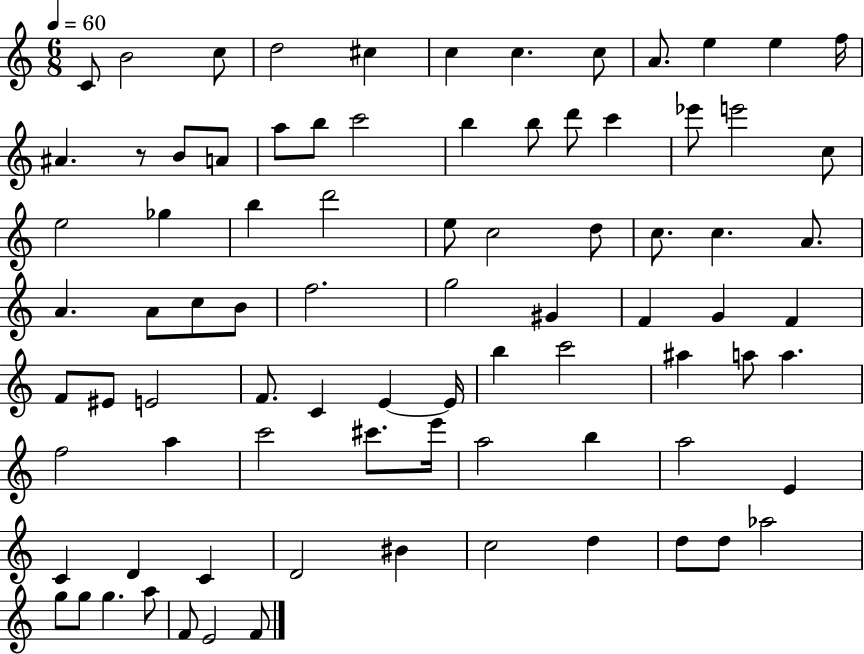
{
  \clef treble
  \numericTimeSignature
  \time 6/8
  \key c \major
  \tempo 4 = 60
  c'8 b'2 c''8 | d''2 cis''4 | c''4 c''4. c''8 | a'8. e''4 e''4 f''16 | \break ais'4. r8 b'8 a'8 | a''8 b''8 c'''2 | b''4 b''8 d'''8 c'''4 | ees'''8 e'''2 c''8 | \break e''2 ges''4 | b''4 d'''2 | e''8 c''2 d''8 | c''8. c''4. a'8. | \break a'4. a'8 c''8 b'8 | f''2. | g''2 gis'4 | f'4 g'4 f'4 | \break f'8 eis'8 e'2 | f'8. c'4 e'4~ e'16 | b''4 c'''2 | ais''4 a''8 a''4. | \break f''2 a''4 | c'''2 cis'''8. e'''16 | a''2 b''4 | a''2 e'4 | \break c'4 d'4 c'4 | d'2 bis'4 | c''2 d''4 | d''8 d''8 aes''2 | \break g''8 g''8 g''4. a''8 | f'8 e'2 f'8 | \bar "|."
}